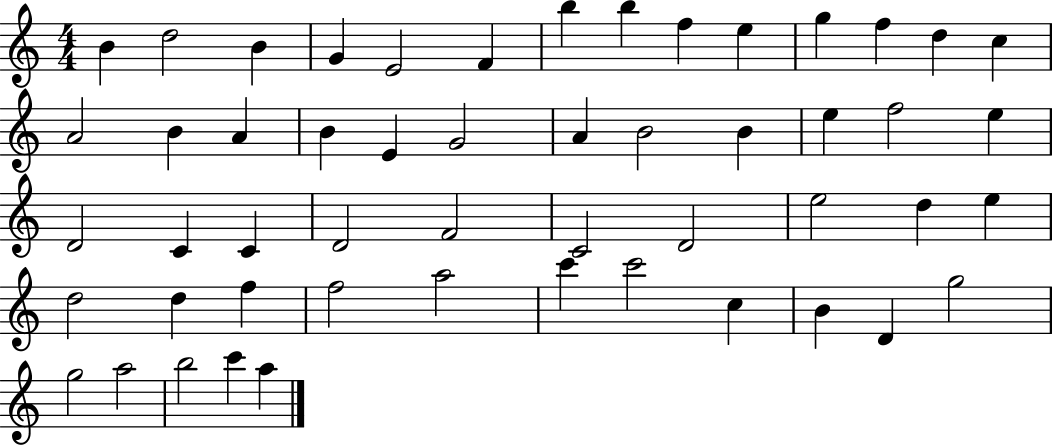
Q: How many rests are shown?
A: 0